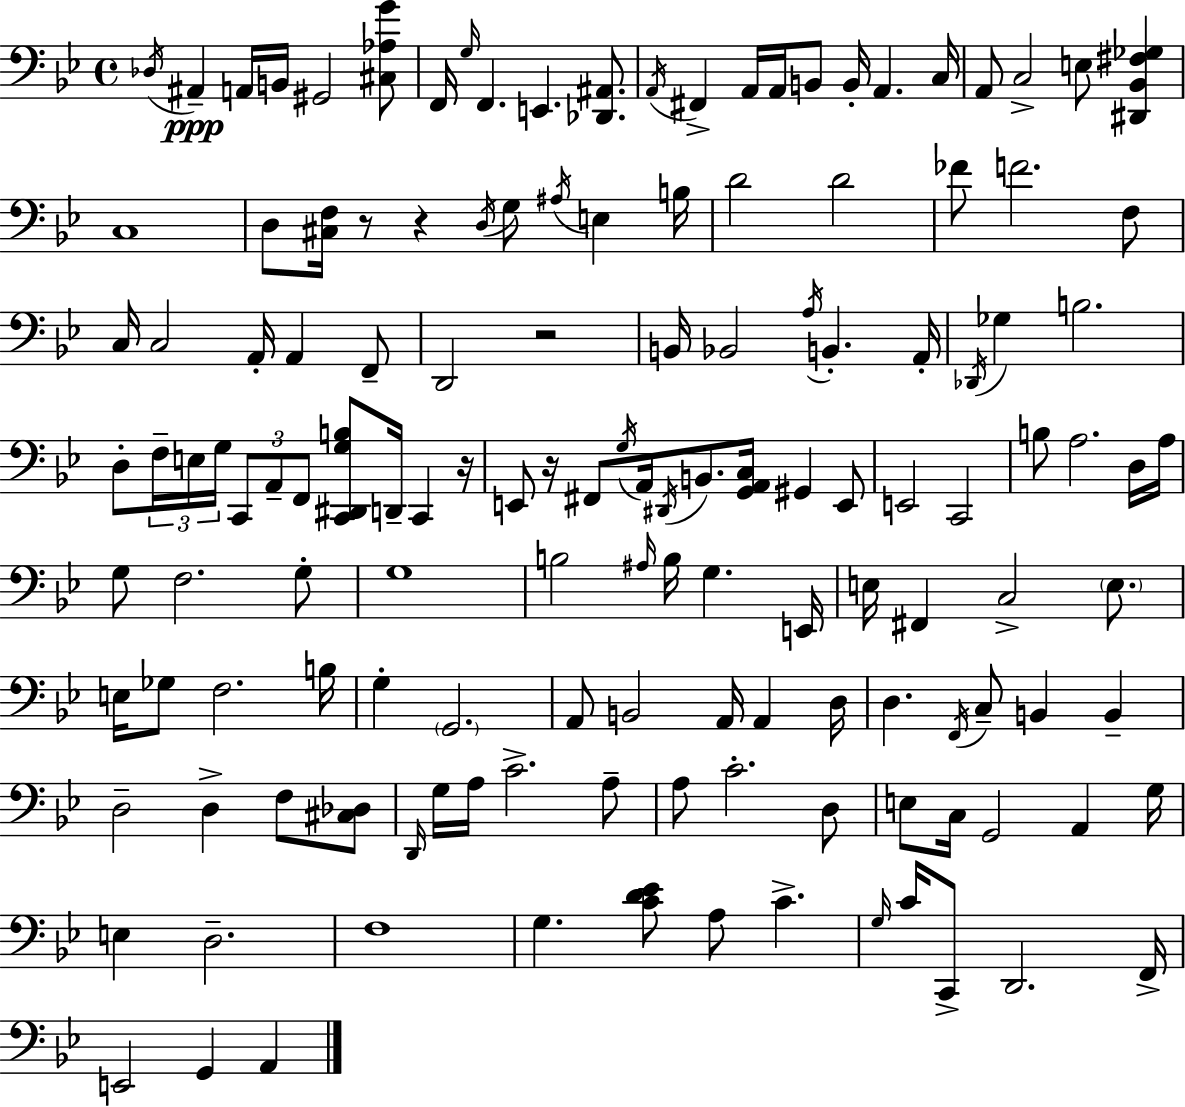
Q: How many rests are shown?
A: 5